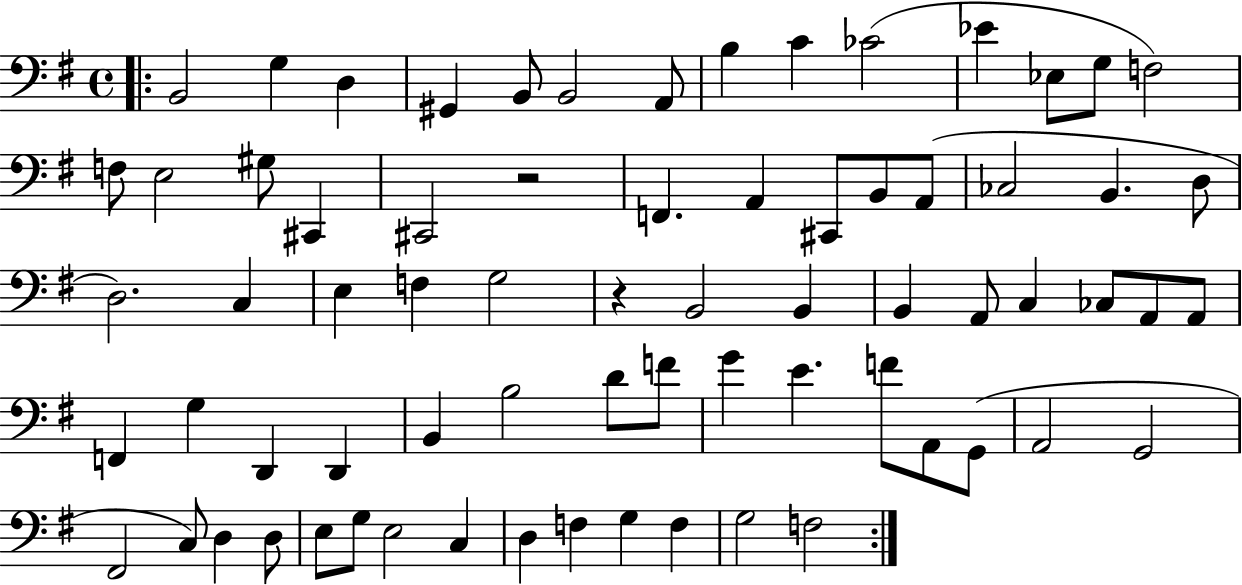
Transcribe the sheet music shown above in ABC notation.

X:1
T:
M:C
L:1/8
K:G clef=bass
|: B,,4 G,2 D,2 | ^G,,2 B,, B,,4 A,, | B,2 C2 (_C4 | _E2 _E, G, =F,4) |
=F, E,4 ^G, ^C,,2 | ^C,,4 z4 | =F,,3 A,,2 ^C,, B,, (A,, | _C,4 B,,3 D, |
D,6) C,2 | E,2 =F,2 G,4 | z2 B,,4 B,,2 | B,,2 A,, C,2 _C, A,, A,, |
=F,,2 G,2 D,,2 D,,2 | B,,2 B,4 D =F | G2 E3 =F A,, (G,, | A,,4 G,,4 |
F,,4 C,) D,2 D, | E, G, E,4 C,2 | D,2 =F,2 G,2 =F,2 | G,4 =F,4 :|